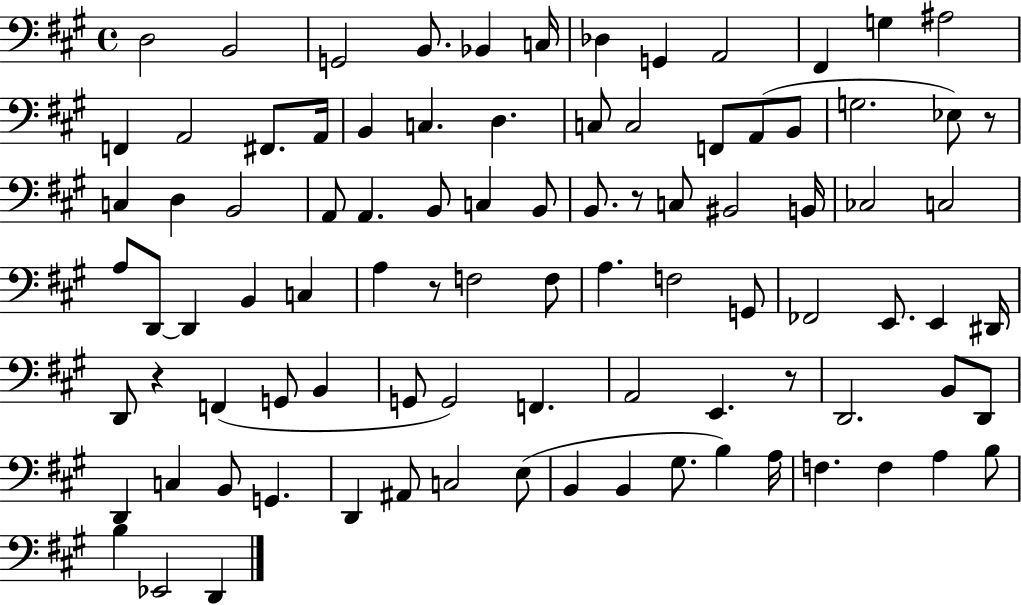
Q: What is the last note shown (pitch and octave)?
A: D2